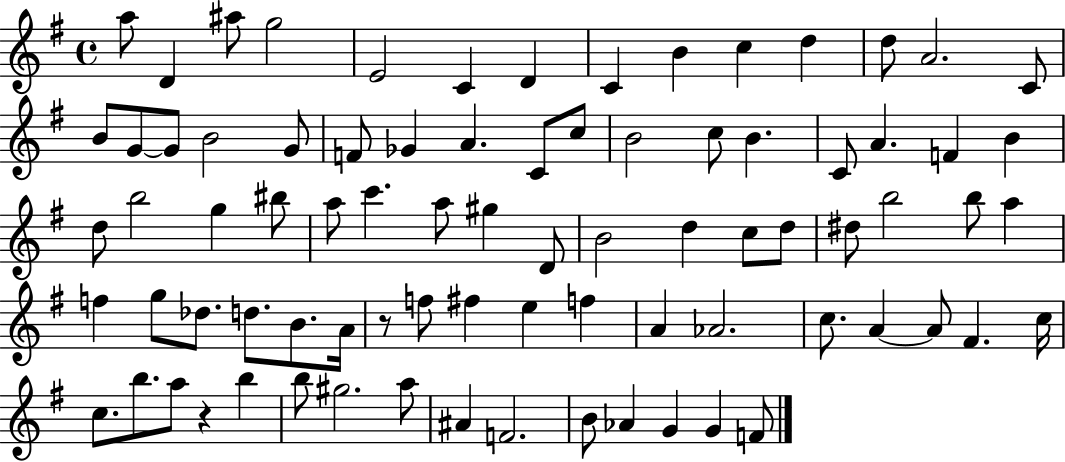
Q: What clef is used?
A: treble